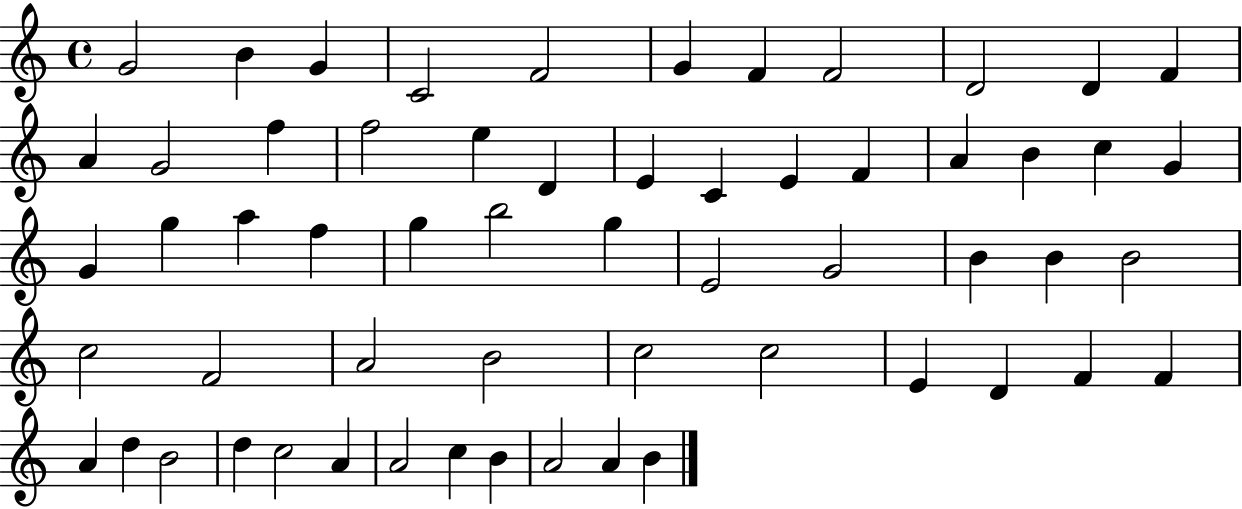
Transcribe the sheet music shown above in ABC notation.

X:1
T:
M:C
L:1/8
K:C
G4 B2 G2 | C4 F4 | G2 F2 F4 | D4 D2 F2 |
A2 G4 f2 | f4 e2 D2 | E2 C2 E2 F2 | A2 B2 c2 G2 |
G2 g2 a2 f2 | g2 b4 g2 | E4 G4 | B2 B2 B4 |
c4 F4 | A4 B4 | c4 c4 | E2 D2 F2 F2 |
A2 d2 B4 | d2 c4 A2 | A4 c2 B2 | A4 A2 B2 |]